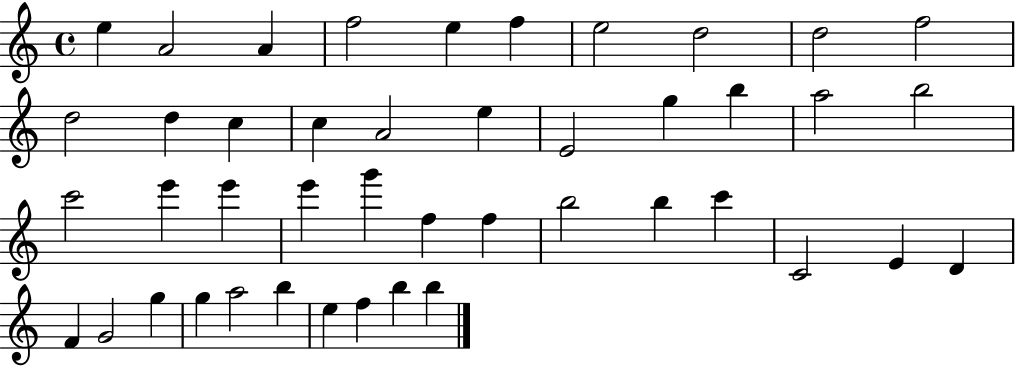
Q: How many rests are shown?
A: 0